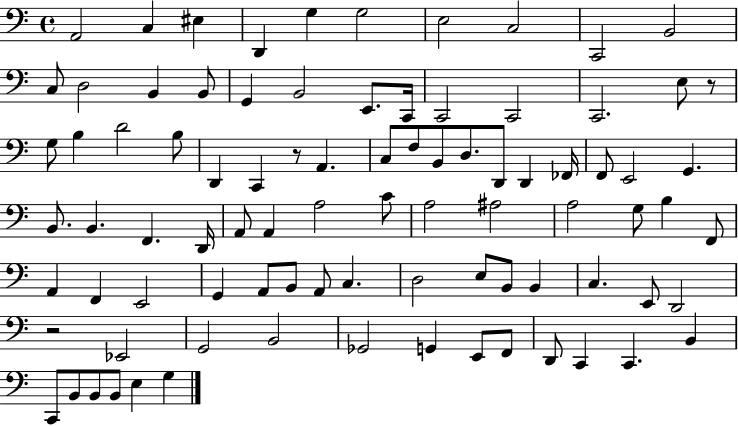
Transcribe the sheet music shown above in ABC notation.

X:1
T:
M:C
L:1/8
K:C clef=bass
A,,4 C,2 ^E,2 | D,,2 G,2 G,4 | E,4 C,4 | C,,4 B,,4 |
C, D,4 B,,2 B,, | G,,2 B,,4 E,,3/2 C,,/2 | C,,4 C,,4 | C,,6 E, z |
G, B,2 D4 B, | D,,2 C,,2 z A,,3 | C, F, B,, D,3/2 D,, D,,2 _F,,/2 | F,, E,,4 G,,3 |
B,,3/2 B,,3 F,,3 D,,/2 | A,, A,,2 A,4 C | A,4 ^A,4 | A,4 G, B,2 F,, |
A,,2 F,,2 E,,4 | G,,2 A,, B,, A,, C,3 | D,4 E, B,, B,,2 | C,3 E,, D,,4 |
z4 _E,,4 | G,,4 B,,4 | _G,,4 =G,,2 E,, F,, | D,, C,,2 C,,3 B,,2 |
C,, B,, B,, B,, E,2 G,2 |]